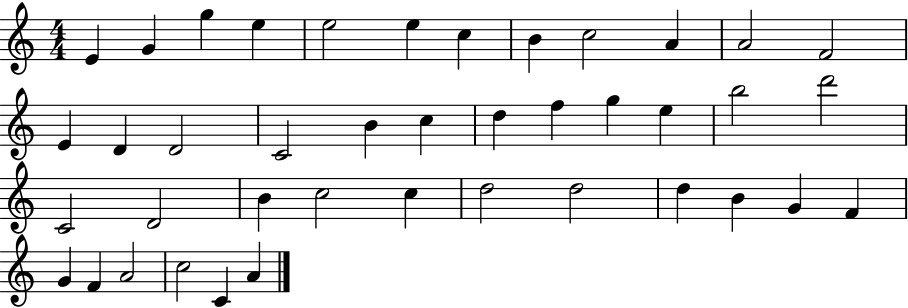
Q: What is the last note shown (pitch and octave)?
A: A4